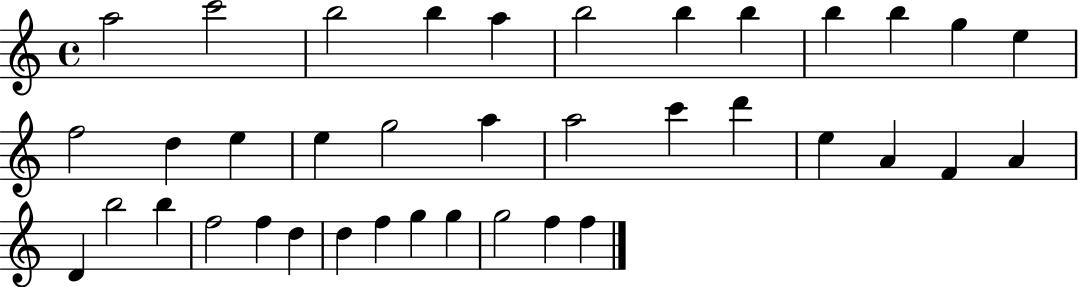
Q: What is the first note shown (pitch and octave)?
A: A5